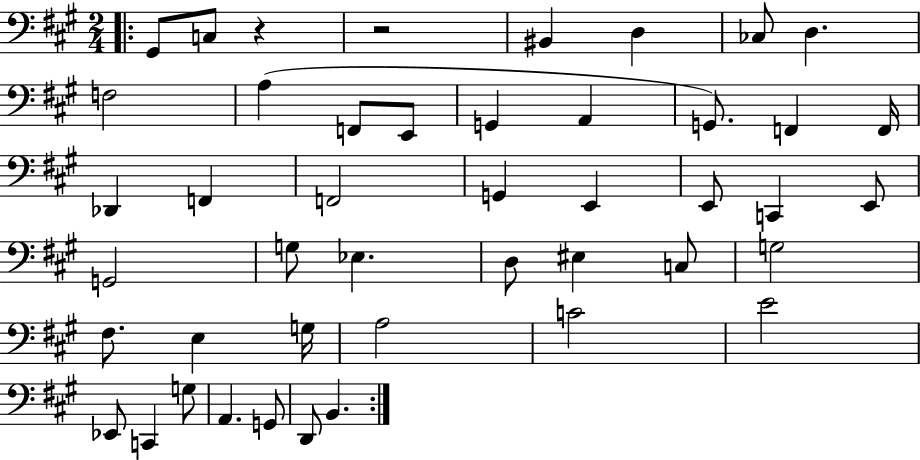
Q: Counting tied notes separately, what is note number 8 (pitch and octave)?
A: A3